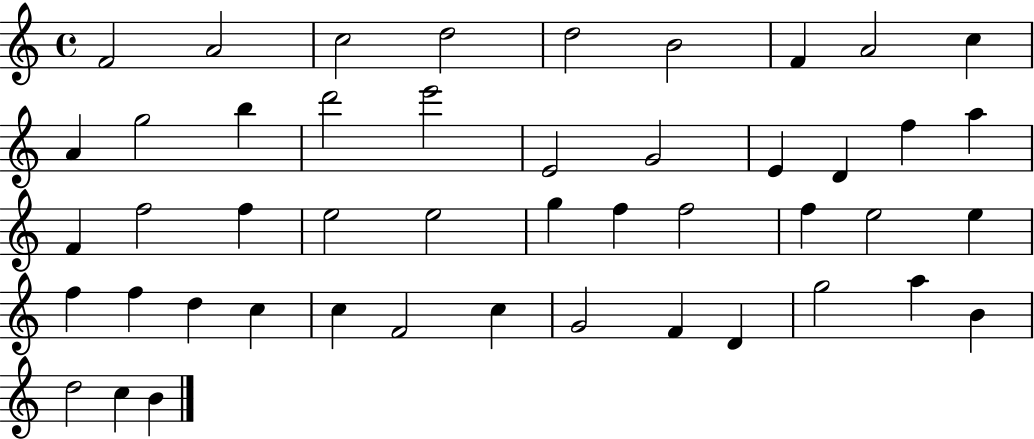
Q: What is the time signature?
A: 4/4